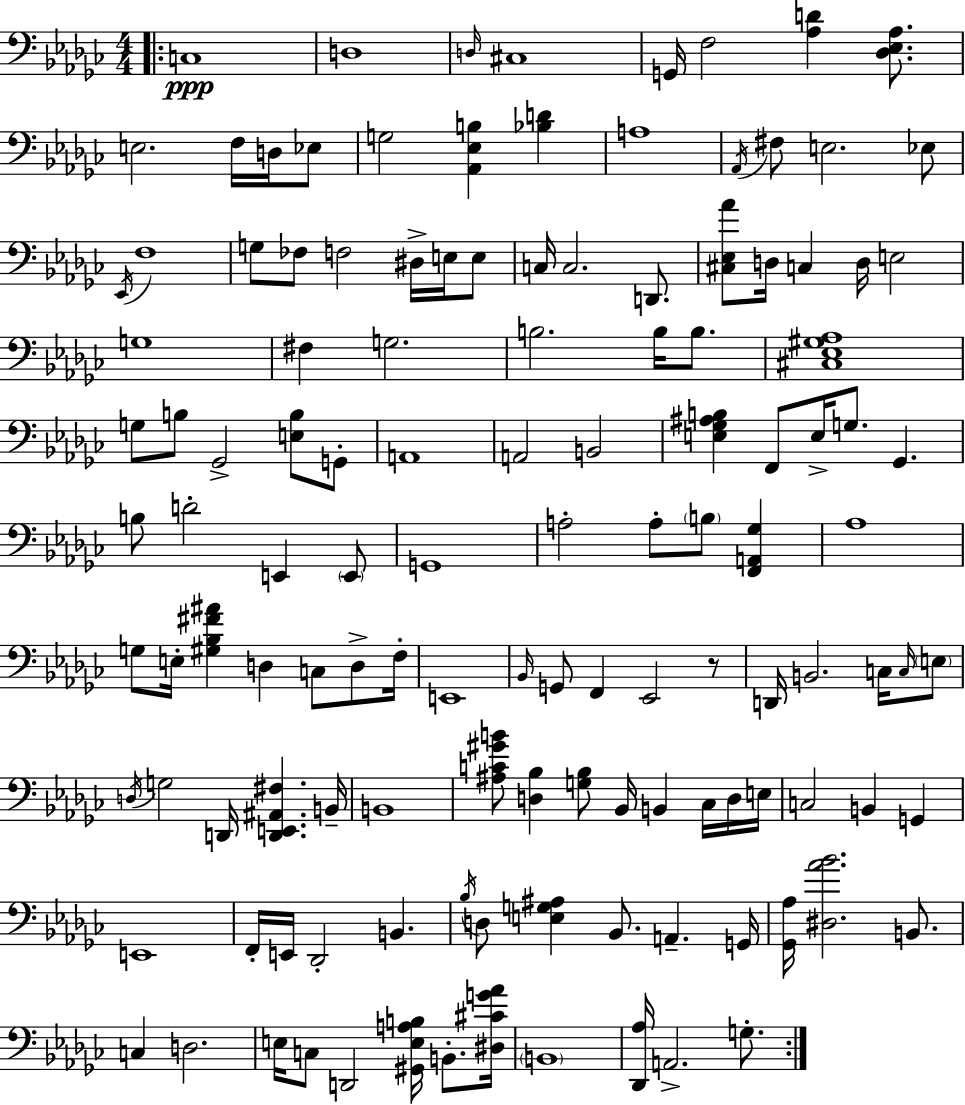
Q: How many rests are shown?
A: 1